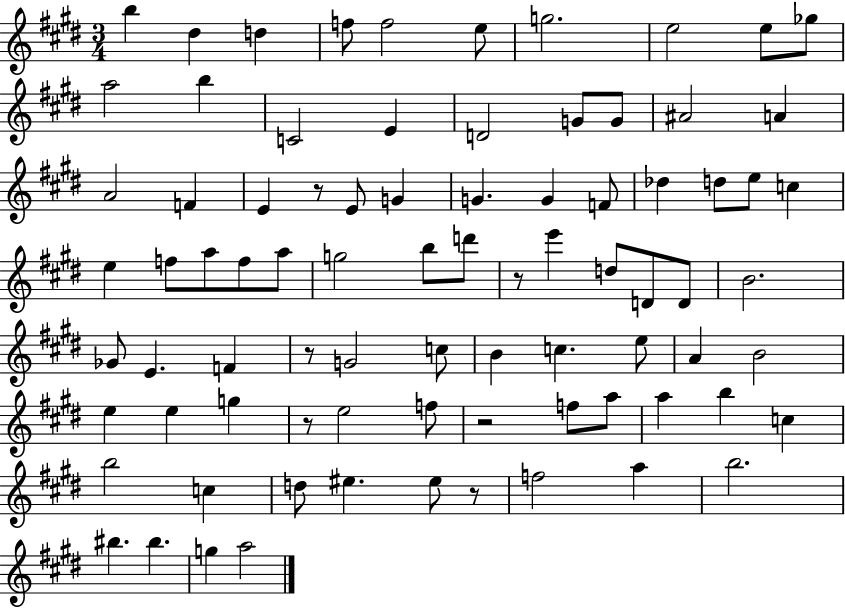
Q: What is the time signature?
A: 3/4